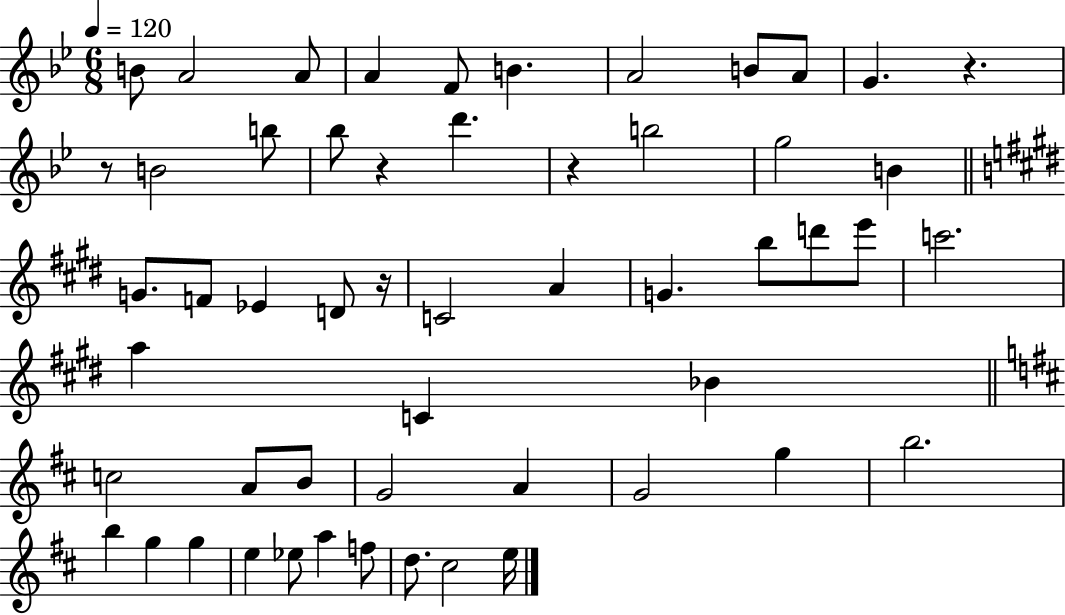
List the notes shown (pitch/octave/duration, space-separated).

B4/e A4/h A4/e A4/q F4/e B4/q. A4/h B4/e A4/e G4/q. R/q. R/e B4/h B5/e Bb5/e R/q D6/q. R/q B5/h G5/h B4/q G4/e. F4/e Eb4/q D4/e R/s C4/h A4/q G4/q. B5/e D6/e E6/e C6/h. A5/q C4/q Bb4/q C5/h A4/e B4/e G4/h A4/q G4/h G5/q B5/h. B5/q G5/q G5/q E5/q Eb5/e A5/q F5/e D5/e. C#5/h E5/s